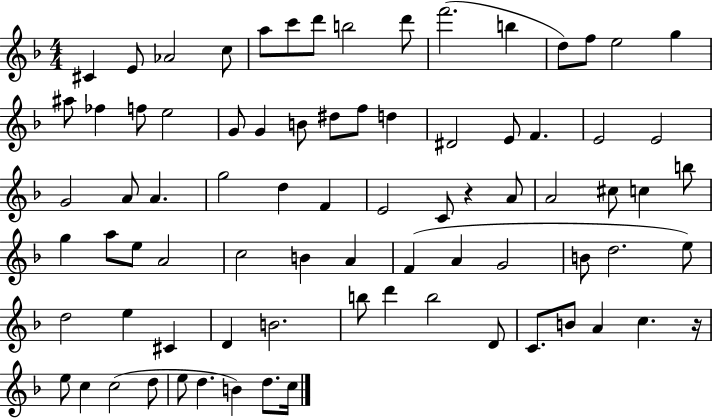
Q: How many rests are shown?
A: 2